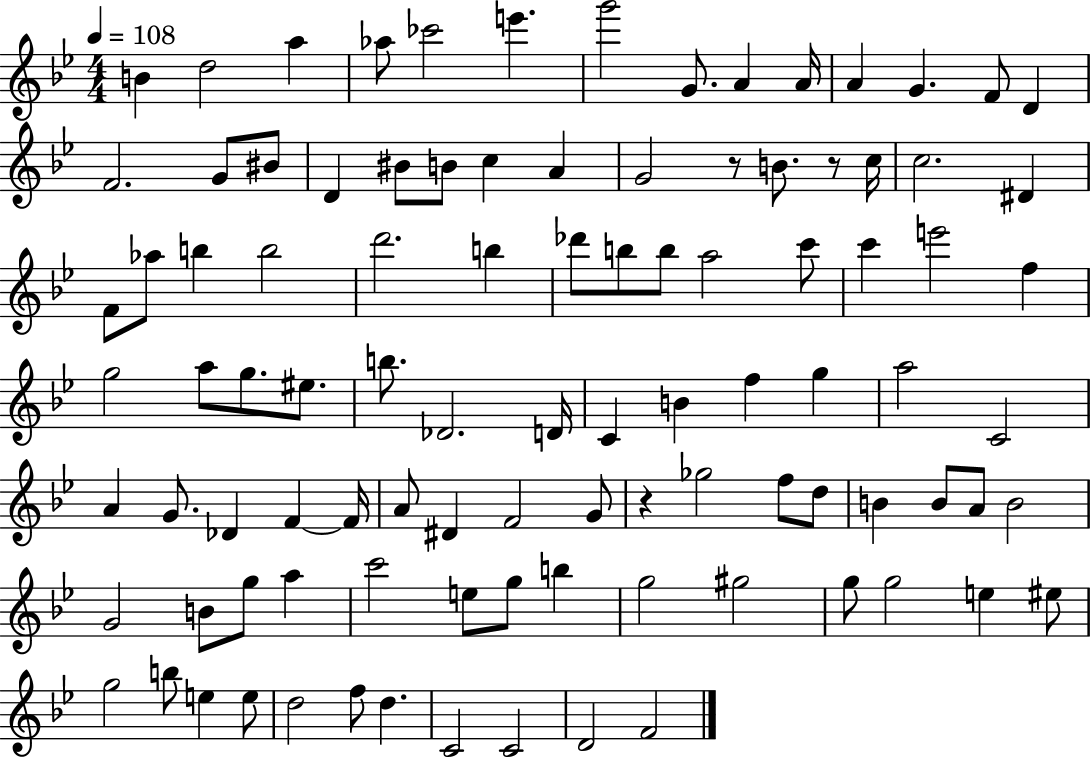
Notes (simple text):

B4/q D5/h A5/q Ab5/e Cb6/h E6/q. G6/h G4/e. A4/q A4/s A4/q G4/q. F4/e D4/q F4/h. G4/e B#4/e D4/q B#4/e B4/e C5/q A4/q G4/h R/e B4/e. R/e C5/s C5/h. D#4/q F4/e Ab5/e B5/q B5/h D6/h. B5/q Db6/e B5/e B5/e A5/h C6/e C6/q E6/h F5/q G5/h A5/e G5/e. E#5/e. B5/e. Db4/h. D4/s C4/q B4/q F5/q G5/q A5/h C4/h A4/q G4/e. Db4/q F4/q F4/s A4/e D#4/q F4/h G4/e R/q Gb5/h F5/e D5/e B4/q B4/e A4/e B4/h G4/h B4/e G5/e A5/q C6/h E5/e G5/e B5/q G5/h G#5/h G5/e G5/h E5/q E#5/e G5/h B5/e E5/q E5/e D5/h F5/e D5/q. C4/h C4/h D4/h F4/h